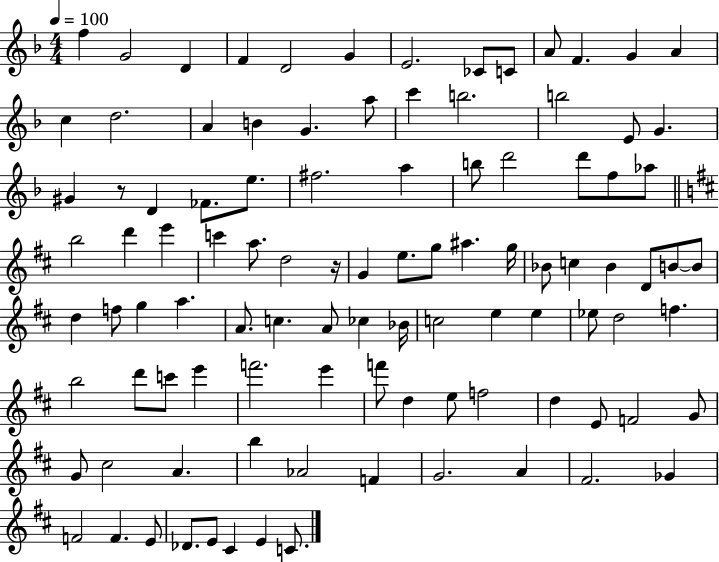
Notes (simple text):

F5/q G4/h D4/q F4/q D4/h G4/q E4/h. Cb4/e C4/e A4/e F4/q. G4/q A4/q C5/q D5/h. A4/q B4/q G4/q. A5/e C6/q B5/h. B5/h E4/e G4/q. G#4/q R/e D4/q Fb4/e. E5/e. F#5/h. A5/q B5/e D6/h D6/e F5/e Ab5/e B5/h D6/q E6/q C6/q A5/e. D5/h R/s G4/q E5/e. G5/e A#5/q. G5/s Bb4/e C5/q Bb4/q D4/e B4/e B4/e D5/q F5/e G5/q A5/q. A4/e. C5/q. A4/e Cb5/q Bb4/s C5/h E5/q E5/q Eb5/e D5/h F5/q. B5/h D6/e C6/e E6/q F6/h. E6/q F6/e D5/q E5/e F5/h D5/q E4/e F4/h G4/e G4/e C#5/h A4/q. B5/q Ab4/h F4/q G4/h. A4/q F#4/h. Gb4/q F4/h F4/q. E4/e Db4/e. E4/e C#4/q E4/q C4/e.